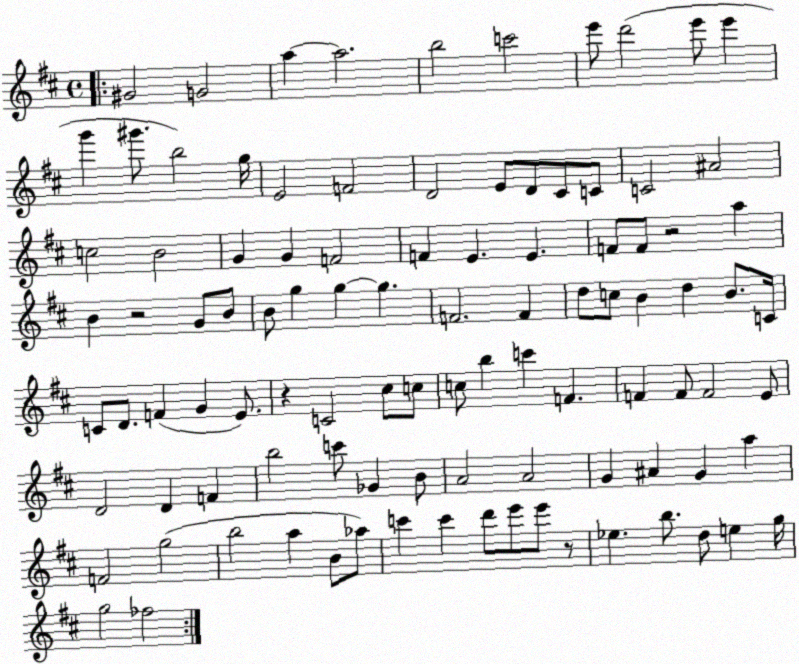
X:1
T:
M:C
L:1/8
K:D
|: ^G4 =G4 | a2- a6 | b4 =c'4 | e' (d'4 e' e'2 |
g'2 ^g'3/2 b4) =g/2 | E4 =F4 | D4 E D C =C | =C4 ^A4 |
=c4 B4 | G2 G2 =F4 | =F2 E3 E3 | =F =F z4 a2 |
B2 z4 G B | B g2 g2- g3 | =F6 =F2 | d =c B2 d2 B3/2 =C/2 |
=C D3/2 (=F2 G2 E3/2) | z2 =C4 ^c =c | =c b2 =c'2 =F3 | =F2 =F =F4 E |
D4 D2 =F2 | b4 =c' _G2 B | A4 A4 | G2 ^A2 G2 =a2 |
=F4 (g4 | b4 a2 B _a) | =c'2 =c'2 d' e' e' z | _e3 b3/2 d =e2 g/2 |
g4 _f4 :|